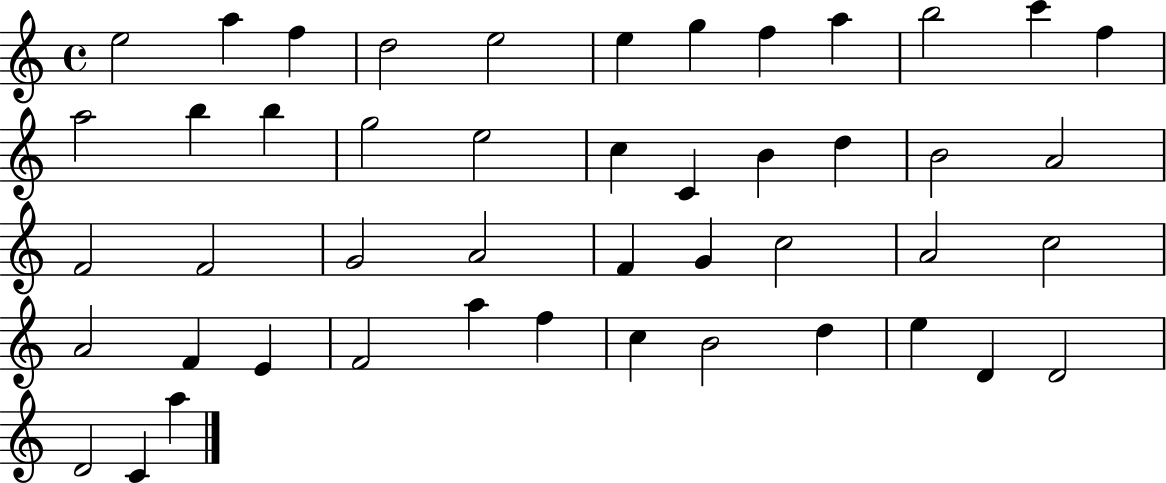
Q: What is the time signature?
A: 4/4